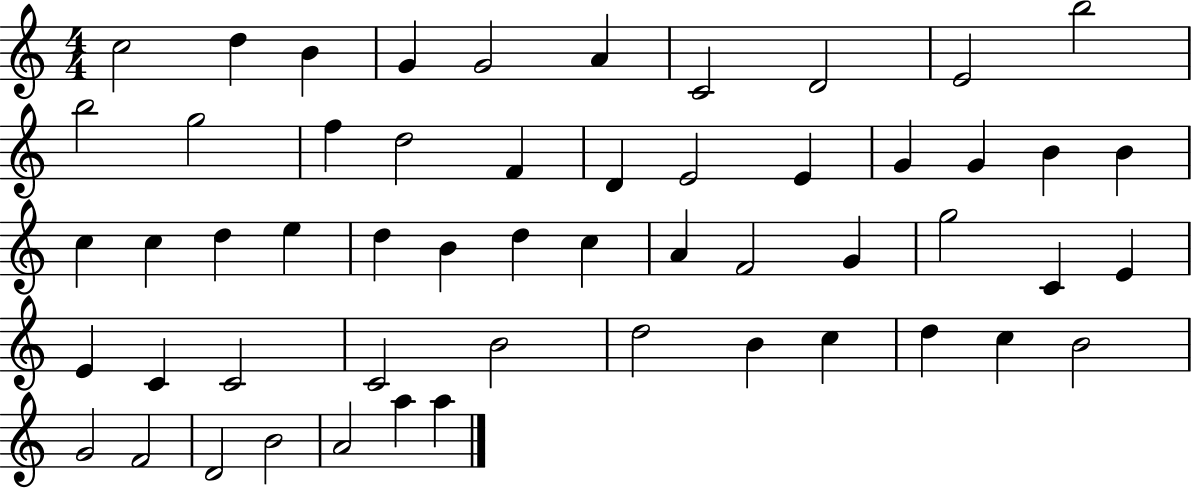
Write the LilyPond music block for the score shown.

{
  \clef treble
  \numericTimeSignature
  \time 4/4
  \key c \major
  c''2 d''4 b'4 | g'4 g'2 a'4 | c'2 d'2 | e'2 b''2 | \break b''2 g''2 | f''4 d''2 f'4 | d'4 e'2 e'4 | g'4 g'4 b'4 b'4 | \break c''4 c''4 d''4 e''4 | d''4 b'4 d''4 c''4 | a'4 f'2 g'4 | g''2 c'4 e'4 | \break e'4 c'4 c'2 | c'2 b'2 | d''2 b'4 c''4 | d''4 c''4 b'2 | \break g'2 f'2 | d'2 b'2 | a'2 a''4 a''4 | \bar "|."
}